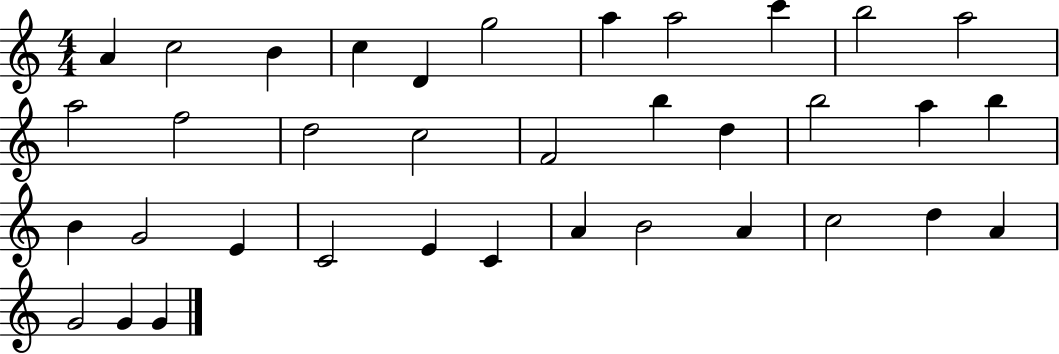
X:1
T:
M:4/4
L:1/8
K:C
A2 c4 B2 | c2 D2 g4 | a2 a4 c'2 | b4 a4 |
a4 f4 | d4 c4 | F4 b2 d2 | b4 a2 b2 |
B2 G4 E2 | C4 E2 C2 | A2 B4 A2 | c4 d2 A2 |
G4 G2 G2 |]